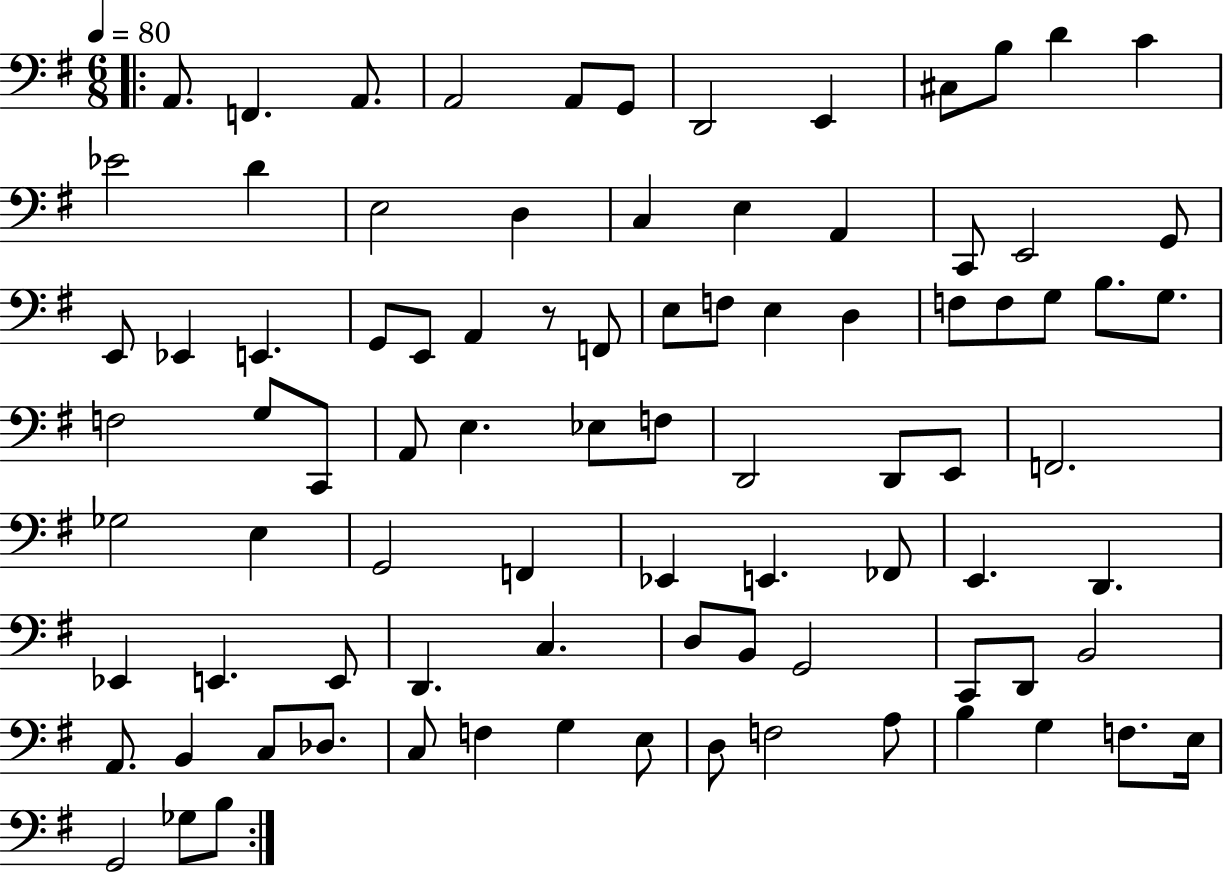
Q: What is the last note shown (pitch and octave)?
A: B3